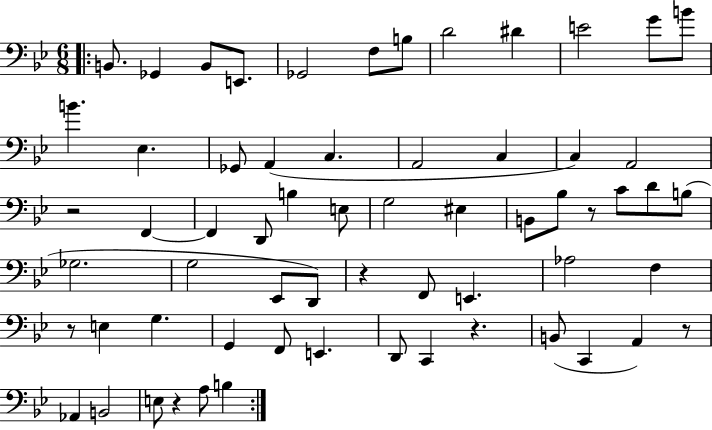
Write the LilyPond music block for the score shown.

{
  \clef bass
  \numericTimeSignature
  \time 6/8
  \key bes \major
  \repeat volta 2 { \bar ".|:" b,8. ges,4 b,8 e,8. | ges,2 f8 b8 | d'2 dis'4 | e'2 g'8 b'8 | \break b'4. ees4. | ges,8 a,4( c4. | a,2 c4 | c4) a,2 | \break r2 f,4~ | f,4 d,8 b4 e8 | g2 eis4 | b,8 bes8 r8 c'8 d'8 b8( | \break ges2. | g2 ees,8 d,8) | r4 f,8 e,4. | aes2 f4 | \break r8 e4 g4. | g,4 f,8 e,4. | d,8 c,4 r4. | b,8( c,4 a,4) r8 | \break aes,4 b,2 | e8 r4 a8 b4 | }
}